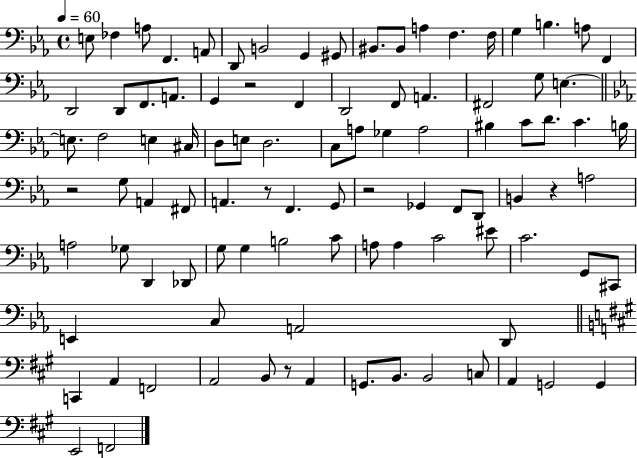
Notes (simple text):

E3/e Fb3/q A3/e F2/q. A2/e D2/e B2/h G2/q G#2/e B#2/e. B#2/e A3/q F3/q. F3/s G3/q B3/q. A3/e F2/q D2/h D2/e F2/e. A2/e. G2/q R/h F2/q D2/h F2/e A2/q. F#2/h G3/e E3/q. E3/e. F3/h E3/q C#3/s D3/e E3/e D3/h. C3/e A3/e Gb3/q A3/h B#3/q C4/e D4/e. C4/q. B3/s R/h G3/e A2/q F#2/e A2/q. R/e F2/q. G2/e R/h Gb2/q F2/e D2/e B2/q R/q A3/h A3/h Gb3/e D2/q Db2/e G3/e G3/q B3/h C4/e A3/e A3/q C4/h E#4/e C4/h. G2/e C#2/e E2/q C3/e A2/h D2/e C2/q A2/q F2/h A2/h B2/e R/e A2/q G2/e. B2/e. B2/h C3/e A2/q G2/h G2/q E2/h F2/h